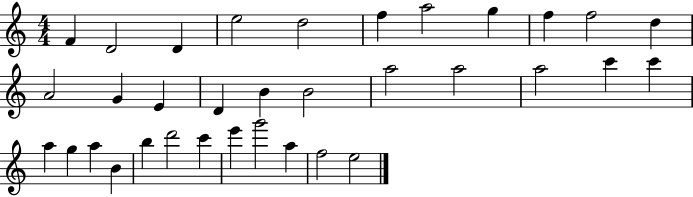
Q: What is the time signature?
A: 4/4